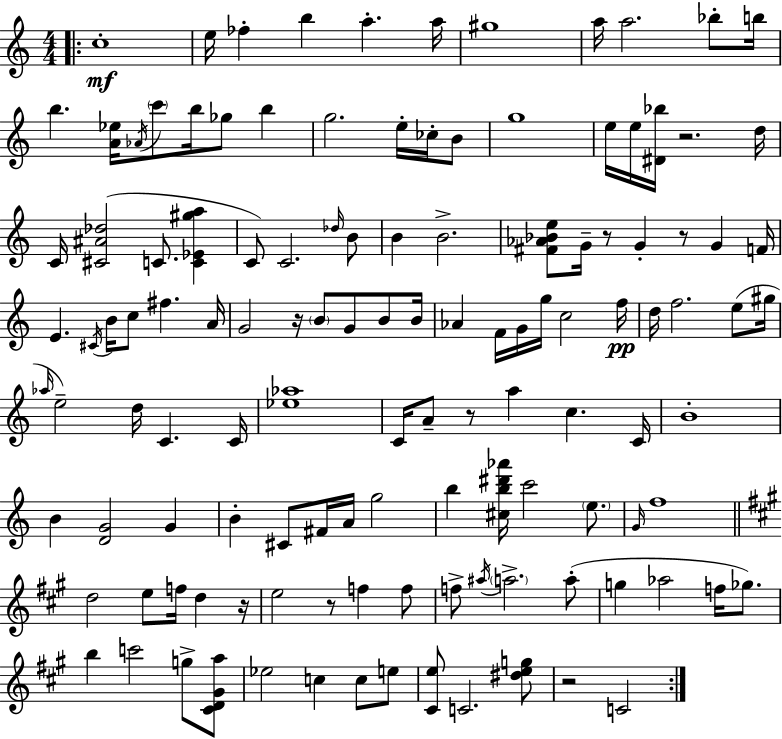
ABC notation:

X:1
T:
M:4/4
L:1/8
K:Am
|: !mf!.c8 | e/2 ._f2 b2 .a3 a/2 | ^g8 | a/2 a6 ._b =b/2 |
b3 [A_e]/2 {/_A/2} c' b/2 _g b2 | g6 .e/2 ._c/2 B | g8 | e/2 e/2 [^D_b]/2 z6 =d/2 |
C/2 ([^C^A_d]4 =C3/2 [=C_E^g=a]2 | C) C6 {_d/2} B | B2 !accent!B6 | [^F_A_Be] !tenuto!G/2 z .G2 z G2 =F/2 |
E3 {/^C/2} B/2 =c ^f3 A/2 | G4 z/2 B G B B/2 | _A2 F/2 G/2 g/2 c4 !pp!f/2 | d/2 f6 (e ^g/2 |
{_a/2} !tenuto!e4) d/2 C3 C/2 | [_e_a]8 | C/2 !tenuto!A z a2 c3 C/2 | .B8 |
B2 [DG]4 G2 | .B2 ^C ^F/2 A/2 g4 | b2 [^cb^d'_a']/2 =c'4 e3/2 | {G/2} f8 ||
K:A
d4 e =f/2 d2 z/2 | e4 z =f2 =f | !accent!=f {/^a/2} !accent!=a6 (.=a | =g2 _a4 =f/2 _g3/2) |
b2 =c'4 !accent!=g [^CD^Ga] | _e4 =c2 =c =e | [Ce] =C6 [^de=g] | z4 =C4 :|